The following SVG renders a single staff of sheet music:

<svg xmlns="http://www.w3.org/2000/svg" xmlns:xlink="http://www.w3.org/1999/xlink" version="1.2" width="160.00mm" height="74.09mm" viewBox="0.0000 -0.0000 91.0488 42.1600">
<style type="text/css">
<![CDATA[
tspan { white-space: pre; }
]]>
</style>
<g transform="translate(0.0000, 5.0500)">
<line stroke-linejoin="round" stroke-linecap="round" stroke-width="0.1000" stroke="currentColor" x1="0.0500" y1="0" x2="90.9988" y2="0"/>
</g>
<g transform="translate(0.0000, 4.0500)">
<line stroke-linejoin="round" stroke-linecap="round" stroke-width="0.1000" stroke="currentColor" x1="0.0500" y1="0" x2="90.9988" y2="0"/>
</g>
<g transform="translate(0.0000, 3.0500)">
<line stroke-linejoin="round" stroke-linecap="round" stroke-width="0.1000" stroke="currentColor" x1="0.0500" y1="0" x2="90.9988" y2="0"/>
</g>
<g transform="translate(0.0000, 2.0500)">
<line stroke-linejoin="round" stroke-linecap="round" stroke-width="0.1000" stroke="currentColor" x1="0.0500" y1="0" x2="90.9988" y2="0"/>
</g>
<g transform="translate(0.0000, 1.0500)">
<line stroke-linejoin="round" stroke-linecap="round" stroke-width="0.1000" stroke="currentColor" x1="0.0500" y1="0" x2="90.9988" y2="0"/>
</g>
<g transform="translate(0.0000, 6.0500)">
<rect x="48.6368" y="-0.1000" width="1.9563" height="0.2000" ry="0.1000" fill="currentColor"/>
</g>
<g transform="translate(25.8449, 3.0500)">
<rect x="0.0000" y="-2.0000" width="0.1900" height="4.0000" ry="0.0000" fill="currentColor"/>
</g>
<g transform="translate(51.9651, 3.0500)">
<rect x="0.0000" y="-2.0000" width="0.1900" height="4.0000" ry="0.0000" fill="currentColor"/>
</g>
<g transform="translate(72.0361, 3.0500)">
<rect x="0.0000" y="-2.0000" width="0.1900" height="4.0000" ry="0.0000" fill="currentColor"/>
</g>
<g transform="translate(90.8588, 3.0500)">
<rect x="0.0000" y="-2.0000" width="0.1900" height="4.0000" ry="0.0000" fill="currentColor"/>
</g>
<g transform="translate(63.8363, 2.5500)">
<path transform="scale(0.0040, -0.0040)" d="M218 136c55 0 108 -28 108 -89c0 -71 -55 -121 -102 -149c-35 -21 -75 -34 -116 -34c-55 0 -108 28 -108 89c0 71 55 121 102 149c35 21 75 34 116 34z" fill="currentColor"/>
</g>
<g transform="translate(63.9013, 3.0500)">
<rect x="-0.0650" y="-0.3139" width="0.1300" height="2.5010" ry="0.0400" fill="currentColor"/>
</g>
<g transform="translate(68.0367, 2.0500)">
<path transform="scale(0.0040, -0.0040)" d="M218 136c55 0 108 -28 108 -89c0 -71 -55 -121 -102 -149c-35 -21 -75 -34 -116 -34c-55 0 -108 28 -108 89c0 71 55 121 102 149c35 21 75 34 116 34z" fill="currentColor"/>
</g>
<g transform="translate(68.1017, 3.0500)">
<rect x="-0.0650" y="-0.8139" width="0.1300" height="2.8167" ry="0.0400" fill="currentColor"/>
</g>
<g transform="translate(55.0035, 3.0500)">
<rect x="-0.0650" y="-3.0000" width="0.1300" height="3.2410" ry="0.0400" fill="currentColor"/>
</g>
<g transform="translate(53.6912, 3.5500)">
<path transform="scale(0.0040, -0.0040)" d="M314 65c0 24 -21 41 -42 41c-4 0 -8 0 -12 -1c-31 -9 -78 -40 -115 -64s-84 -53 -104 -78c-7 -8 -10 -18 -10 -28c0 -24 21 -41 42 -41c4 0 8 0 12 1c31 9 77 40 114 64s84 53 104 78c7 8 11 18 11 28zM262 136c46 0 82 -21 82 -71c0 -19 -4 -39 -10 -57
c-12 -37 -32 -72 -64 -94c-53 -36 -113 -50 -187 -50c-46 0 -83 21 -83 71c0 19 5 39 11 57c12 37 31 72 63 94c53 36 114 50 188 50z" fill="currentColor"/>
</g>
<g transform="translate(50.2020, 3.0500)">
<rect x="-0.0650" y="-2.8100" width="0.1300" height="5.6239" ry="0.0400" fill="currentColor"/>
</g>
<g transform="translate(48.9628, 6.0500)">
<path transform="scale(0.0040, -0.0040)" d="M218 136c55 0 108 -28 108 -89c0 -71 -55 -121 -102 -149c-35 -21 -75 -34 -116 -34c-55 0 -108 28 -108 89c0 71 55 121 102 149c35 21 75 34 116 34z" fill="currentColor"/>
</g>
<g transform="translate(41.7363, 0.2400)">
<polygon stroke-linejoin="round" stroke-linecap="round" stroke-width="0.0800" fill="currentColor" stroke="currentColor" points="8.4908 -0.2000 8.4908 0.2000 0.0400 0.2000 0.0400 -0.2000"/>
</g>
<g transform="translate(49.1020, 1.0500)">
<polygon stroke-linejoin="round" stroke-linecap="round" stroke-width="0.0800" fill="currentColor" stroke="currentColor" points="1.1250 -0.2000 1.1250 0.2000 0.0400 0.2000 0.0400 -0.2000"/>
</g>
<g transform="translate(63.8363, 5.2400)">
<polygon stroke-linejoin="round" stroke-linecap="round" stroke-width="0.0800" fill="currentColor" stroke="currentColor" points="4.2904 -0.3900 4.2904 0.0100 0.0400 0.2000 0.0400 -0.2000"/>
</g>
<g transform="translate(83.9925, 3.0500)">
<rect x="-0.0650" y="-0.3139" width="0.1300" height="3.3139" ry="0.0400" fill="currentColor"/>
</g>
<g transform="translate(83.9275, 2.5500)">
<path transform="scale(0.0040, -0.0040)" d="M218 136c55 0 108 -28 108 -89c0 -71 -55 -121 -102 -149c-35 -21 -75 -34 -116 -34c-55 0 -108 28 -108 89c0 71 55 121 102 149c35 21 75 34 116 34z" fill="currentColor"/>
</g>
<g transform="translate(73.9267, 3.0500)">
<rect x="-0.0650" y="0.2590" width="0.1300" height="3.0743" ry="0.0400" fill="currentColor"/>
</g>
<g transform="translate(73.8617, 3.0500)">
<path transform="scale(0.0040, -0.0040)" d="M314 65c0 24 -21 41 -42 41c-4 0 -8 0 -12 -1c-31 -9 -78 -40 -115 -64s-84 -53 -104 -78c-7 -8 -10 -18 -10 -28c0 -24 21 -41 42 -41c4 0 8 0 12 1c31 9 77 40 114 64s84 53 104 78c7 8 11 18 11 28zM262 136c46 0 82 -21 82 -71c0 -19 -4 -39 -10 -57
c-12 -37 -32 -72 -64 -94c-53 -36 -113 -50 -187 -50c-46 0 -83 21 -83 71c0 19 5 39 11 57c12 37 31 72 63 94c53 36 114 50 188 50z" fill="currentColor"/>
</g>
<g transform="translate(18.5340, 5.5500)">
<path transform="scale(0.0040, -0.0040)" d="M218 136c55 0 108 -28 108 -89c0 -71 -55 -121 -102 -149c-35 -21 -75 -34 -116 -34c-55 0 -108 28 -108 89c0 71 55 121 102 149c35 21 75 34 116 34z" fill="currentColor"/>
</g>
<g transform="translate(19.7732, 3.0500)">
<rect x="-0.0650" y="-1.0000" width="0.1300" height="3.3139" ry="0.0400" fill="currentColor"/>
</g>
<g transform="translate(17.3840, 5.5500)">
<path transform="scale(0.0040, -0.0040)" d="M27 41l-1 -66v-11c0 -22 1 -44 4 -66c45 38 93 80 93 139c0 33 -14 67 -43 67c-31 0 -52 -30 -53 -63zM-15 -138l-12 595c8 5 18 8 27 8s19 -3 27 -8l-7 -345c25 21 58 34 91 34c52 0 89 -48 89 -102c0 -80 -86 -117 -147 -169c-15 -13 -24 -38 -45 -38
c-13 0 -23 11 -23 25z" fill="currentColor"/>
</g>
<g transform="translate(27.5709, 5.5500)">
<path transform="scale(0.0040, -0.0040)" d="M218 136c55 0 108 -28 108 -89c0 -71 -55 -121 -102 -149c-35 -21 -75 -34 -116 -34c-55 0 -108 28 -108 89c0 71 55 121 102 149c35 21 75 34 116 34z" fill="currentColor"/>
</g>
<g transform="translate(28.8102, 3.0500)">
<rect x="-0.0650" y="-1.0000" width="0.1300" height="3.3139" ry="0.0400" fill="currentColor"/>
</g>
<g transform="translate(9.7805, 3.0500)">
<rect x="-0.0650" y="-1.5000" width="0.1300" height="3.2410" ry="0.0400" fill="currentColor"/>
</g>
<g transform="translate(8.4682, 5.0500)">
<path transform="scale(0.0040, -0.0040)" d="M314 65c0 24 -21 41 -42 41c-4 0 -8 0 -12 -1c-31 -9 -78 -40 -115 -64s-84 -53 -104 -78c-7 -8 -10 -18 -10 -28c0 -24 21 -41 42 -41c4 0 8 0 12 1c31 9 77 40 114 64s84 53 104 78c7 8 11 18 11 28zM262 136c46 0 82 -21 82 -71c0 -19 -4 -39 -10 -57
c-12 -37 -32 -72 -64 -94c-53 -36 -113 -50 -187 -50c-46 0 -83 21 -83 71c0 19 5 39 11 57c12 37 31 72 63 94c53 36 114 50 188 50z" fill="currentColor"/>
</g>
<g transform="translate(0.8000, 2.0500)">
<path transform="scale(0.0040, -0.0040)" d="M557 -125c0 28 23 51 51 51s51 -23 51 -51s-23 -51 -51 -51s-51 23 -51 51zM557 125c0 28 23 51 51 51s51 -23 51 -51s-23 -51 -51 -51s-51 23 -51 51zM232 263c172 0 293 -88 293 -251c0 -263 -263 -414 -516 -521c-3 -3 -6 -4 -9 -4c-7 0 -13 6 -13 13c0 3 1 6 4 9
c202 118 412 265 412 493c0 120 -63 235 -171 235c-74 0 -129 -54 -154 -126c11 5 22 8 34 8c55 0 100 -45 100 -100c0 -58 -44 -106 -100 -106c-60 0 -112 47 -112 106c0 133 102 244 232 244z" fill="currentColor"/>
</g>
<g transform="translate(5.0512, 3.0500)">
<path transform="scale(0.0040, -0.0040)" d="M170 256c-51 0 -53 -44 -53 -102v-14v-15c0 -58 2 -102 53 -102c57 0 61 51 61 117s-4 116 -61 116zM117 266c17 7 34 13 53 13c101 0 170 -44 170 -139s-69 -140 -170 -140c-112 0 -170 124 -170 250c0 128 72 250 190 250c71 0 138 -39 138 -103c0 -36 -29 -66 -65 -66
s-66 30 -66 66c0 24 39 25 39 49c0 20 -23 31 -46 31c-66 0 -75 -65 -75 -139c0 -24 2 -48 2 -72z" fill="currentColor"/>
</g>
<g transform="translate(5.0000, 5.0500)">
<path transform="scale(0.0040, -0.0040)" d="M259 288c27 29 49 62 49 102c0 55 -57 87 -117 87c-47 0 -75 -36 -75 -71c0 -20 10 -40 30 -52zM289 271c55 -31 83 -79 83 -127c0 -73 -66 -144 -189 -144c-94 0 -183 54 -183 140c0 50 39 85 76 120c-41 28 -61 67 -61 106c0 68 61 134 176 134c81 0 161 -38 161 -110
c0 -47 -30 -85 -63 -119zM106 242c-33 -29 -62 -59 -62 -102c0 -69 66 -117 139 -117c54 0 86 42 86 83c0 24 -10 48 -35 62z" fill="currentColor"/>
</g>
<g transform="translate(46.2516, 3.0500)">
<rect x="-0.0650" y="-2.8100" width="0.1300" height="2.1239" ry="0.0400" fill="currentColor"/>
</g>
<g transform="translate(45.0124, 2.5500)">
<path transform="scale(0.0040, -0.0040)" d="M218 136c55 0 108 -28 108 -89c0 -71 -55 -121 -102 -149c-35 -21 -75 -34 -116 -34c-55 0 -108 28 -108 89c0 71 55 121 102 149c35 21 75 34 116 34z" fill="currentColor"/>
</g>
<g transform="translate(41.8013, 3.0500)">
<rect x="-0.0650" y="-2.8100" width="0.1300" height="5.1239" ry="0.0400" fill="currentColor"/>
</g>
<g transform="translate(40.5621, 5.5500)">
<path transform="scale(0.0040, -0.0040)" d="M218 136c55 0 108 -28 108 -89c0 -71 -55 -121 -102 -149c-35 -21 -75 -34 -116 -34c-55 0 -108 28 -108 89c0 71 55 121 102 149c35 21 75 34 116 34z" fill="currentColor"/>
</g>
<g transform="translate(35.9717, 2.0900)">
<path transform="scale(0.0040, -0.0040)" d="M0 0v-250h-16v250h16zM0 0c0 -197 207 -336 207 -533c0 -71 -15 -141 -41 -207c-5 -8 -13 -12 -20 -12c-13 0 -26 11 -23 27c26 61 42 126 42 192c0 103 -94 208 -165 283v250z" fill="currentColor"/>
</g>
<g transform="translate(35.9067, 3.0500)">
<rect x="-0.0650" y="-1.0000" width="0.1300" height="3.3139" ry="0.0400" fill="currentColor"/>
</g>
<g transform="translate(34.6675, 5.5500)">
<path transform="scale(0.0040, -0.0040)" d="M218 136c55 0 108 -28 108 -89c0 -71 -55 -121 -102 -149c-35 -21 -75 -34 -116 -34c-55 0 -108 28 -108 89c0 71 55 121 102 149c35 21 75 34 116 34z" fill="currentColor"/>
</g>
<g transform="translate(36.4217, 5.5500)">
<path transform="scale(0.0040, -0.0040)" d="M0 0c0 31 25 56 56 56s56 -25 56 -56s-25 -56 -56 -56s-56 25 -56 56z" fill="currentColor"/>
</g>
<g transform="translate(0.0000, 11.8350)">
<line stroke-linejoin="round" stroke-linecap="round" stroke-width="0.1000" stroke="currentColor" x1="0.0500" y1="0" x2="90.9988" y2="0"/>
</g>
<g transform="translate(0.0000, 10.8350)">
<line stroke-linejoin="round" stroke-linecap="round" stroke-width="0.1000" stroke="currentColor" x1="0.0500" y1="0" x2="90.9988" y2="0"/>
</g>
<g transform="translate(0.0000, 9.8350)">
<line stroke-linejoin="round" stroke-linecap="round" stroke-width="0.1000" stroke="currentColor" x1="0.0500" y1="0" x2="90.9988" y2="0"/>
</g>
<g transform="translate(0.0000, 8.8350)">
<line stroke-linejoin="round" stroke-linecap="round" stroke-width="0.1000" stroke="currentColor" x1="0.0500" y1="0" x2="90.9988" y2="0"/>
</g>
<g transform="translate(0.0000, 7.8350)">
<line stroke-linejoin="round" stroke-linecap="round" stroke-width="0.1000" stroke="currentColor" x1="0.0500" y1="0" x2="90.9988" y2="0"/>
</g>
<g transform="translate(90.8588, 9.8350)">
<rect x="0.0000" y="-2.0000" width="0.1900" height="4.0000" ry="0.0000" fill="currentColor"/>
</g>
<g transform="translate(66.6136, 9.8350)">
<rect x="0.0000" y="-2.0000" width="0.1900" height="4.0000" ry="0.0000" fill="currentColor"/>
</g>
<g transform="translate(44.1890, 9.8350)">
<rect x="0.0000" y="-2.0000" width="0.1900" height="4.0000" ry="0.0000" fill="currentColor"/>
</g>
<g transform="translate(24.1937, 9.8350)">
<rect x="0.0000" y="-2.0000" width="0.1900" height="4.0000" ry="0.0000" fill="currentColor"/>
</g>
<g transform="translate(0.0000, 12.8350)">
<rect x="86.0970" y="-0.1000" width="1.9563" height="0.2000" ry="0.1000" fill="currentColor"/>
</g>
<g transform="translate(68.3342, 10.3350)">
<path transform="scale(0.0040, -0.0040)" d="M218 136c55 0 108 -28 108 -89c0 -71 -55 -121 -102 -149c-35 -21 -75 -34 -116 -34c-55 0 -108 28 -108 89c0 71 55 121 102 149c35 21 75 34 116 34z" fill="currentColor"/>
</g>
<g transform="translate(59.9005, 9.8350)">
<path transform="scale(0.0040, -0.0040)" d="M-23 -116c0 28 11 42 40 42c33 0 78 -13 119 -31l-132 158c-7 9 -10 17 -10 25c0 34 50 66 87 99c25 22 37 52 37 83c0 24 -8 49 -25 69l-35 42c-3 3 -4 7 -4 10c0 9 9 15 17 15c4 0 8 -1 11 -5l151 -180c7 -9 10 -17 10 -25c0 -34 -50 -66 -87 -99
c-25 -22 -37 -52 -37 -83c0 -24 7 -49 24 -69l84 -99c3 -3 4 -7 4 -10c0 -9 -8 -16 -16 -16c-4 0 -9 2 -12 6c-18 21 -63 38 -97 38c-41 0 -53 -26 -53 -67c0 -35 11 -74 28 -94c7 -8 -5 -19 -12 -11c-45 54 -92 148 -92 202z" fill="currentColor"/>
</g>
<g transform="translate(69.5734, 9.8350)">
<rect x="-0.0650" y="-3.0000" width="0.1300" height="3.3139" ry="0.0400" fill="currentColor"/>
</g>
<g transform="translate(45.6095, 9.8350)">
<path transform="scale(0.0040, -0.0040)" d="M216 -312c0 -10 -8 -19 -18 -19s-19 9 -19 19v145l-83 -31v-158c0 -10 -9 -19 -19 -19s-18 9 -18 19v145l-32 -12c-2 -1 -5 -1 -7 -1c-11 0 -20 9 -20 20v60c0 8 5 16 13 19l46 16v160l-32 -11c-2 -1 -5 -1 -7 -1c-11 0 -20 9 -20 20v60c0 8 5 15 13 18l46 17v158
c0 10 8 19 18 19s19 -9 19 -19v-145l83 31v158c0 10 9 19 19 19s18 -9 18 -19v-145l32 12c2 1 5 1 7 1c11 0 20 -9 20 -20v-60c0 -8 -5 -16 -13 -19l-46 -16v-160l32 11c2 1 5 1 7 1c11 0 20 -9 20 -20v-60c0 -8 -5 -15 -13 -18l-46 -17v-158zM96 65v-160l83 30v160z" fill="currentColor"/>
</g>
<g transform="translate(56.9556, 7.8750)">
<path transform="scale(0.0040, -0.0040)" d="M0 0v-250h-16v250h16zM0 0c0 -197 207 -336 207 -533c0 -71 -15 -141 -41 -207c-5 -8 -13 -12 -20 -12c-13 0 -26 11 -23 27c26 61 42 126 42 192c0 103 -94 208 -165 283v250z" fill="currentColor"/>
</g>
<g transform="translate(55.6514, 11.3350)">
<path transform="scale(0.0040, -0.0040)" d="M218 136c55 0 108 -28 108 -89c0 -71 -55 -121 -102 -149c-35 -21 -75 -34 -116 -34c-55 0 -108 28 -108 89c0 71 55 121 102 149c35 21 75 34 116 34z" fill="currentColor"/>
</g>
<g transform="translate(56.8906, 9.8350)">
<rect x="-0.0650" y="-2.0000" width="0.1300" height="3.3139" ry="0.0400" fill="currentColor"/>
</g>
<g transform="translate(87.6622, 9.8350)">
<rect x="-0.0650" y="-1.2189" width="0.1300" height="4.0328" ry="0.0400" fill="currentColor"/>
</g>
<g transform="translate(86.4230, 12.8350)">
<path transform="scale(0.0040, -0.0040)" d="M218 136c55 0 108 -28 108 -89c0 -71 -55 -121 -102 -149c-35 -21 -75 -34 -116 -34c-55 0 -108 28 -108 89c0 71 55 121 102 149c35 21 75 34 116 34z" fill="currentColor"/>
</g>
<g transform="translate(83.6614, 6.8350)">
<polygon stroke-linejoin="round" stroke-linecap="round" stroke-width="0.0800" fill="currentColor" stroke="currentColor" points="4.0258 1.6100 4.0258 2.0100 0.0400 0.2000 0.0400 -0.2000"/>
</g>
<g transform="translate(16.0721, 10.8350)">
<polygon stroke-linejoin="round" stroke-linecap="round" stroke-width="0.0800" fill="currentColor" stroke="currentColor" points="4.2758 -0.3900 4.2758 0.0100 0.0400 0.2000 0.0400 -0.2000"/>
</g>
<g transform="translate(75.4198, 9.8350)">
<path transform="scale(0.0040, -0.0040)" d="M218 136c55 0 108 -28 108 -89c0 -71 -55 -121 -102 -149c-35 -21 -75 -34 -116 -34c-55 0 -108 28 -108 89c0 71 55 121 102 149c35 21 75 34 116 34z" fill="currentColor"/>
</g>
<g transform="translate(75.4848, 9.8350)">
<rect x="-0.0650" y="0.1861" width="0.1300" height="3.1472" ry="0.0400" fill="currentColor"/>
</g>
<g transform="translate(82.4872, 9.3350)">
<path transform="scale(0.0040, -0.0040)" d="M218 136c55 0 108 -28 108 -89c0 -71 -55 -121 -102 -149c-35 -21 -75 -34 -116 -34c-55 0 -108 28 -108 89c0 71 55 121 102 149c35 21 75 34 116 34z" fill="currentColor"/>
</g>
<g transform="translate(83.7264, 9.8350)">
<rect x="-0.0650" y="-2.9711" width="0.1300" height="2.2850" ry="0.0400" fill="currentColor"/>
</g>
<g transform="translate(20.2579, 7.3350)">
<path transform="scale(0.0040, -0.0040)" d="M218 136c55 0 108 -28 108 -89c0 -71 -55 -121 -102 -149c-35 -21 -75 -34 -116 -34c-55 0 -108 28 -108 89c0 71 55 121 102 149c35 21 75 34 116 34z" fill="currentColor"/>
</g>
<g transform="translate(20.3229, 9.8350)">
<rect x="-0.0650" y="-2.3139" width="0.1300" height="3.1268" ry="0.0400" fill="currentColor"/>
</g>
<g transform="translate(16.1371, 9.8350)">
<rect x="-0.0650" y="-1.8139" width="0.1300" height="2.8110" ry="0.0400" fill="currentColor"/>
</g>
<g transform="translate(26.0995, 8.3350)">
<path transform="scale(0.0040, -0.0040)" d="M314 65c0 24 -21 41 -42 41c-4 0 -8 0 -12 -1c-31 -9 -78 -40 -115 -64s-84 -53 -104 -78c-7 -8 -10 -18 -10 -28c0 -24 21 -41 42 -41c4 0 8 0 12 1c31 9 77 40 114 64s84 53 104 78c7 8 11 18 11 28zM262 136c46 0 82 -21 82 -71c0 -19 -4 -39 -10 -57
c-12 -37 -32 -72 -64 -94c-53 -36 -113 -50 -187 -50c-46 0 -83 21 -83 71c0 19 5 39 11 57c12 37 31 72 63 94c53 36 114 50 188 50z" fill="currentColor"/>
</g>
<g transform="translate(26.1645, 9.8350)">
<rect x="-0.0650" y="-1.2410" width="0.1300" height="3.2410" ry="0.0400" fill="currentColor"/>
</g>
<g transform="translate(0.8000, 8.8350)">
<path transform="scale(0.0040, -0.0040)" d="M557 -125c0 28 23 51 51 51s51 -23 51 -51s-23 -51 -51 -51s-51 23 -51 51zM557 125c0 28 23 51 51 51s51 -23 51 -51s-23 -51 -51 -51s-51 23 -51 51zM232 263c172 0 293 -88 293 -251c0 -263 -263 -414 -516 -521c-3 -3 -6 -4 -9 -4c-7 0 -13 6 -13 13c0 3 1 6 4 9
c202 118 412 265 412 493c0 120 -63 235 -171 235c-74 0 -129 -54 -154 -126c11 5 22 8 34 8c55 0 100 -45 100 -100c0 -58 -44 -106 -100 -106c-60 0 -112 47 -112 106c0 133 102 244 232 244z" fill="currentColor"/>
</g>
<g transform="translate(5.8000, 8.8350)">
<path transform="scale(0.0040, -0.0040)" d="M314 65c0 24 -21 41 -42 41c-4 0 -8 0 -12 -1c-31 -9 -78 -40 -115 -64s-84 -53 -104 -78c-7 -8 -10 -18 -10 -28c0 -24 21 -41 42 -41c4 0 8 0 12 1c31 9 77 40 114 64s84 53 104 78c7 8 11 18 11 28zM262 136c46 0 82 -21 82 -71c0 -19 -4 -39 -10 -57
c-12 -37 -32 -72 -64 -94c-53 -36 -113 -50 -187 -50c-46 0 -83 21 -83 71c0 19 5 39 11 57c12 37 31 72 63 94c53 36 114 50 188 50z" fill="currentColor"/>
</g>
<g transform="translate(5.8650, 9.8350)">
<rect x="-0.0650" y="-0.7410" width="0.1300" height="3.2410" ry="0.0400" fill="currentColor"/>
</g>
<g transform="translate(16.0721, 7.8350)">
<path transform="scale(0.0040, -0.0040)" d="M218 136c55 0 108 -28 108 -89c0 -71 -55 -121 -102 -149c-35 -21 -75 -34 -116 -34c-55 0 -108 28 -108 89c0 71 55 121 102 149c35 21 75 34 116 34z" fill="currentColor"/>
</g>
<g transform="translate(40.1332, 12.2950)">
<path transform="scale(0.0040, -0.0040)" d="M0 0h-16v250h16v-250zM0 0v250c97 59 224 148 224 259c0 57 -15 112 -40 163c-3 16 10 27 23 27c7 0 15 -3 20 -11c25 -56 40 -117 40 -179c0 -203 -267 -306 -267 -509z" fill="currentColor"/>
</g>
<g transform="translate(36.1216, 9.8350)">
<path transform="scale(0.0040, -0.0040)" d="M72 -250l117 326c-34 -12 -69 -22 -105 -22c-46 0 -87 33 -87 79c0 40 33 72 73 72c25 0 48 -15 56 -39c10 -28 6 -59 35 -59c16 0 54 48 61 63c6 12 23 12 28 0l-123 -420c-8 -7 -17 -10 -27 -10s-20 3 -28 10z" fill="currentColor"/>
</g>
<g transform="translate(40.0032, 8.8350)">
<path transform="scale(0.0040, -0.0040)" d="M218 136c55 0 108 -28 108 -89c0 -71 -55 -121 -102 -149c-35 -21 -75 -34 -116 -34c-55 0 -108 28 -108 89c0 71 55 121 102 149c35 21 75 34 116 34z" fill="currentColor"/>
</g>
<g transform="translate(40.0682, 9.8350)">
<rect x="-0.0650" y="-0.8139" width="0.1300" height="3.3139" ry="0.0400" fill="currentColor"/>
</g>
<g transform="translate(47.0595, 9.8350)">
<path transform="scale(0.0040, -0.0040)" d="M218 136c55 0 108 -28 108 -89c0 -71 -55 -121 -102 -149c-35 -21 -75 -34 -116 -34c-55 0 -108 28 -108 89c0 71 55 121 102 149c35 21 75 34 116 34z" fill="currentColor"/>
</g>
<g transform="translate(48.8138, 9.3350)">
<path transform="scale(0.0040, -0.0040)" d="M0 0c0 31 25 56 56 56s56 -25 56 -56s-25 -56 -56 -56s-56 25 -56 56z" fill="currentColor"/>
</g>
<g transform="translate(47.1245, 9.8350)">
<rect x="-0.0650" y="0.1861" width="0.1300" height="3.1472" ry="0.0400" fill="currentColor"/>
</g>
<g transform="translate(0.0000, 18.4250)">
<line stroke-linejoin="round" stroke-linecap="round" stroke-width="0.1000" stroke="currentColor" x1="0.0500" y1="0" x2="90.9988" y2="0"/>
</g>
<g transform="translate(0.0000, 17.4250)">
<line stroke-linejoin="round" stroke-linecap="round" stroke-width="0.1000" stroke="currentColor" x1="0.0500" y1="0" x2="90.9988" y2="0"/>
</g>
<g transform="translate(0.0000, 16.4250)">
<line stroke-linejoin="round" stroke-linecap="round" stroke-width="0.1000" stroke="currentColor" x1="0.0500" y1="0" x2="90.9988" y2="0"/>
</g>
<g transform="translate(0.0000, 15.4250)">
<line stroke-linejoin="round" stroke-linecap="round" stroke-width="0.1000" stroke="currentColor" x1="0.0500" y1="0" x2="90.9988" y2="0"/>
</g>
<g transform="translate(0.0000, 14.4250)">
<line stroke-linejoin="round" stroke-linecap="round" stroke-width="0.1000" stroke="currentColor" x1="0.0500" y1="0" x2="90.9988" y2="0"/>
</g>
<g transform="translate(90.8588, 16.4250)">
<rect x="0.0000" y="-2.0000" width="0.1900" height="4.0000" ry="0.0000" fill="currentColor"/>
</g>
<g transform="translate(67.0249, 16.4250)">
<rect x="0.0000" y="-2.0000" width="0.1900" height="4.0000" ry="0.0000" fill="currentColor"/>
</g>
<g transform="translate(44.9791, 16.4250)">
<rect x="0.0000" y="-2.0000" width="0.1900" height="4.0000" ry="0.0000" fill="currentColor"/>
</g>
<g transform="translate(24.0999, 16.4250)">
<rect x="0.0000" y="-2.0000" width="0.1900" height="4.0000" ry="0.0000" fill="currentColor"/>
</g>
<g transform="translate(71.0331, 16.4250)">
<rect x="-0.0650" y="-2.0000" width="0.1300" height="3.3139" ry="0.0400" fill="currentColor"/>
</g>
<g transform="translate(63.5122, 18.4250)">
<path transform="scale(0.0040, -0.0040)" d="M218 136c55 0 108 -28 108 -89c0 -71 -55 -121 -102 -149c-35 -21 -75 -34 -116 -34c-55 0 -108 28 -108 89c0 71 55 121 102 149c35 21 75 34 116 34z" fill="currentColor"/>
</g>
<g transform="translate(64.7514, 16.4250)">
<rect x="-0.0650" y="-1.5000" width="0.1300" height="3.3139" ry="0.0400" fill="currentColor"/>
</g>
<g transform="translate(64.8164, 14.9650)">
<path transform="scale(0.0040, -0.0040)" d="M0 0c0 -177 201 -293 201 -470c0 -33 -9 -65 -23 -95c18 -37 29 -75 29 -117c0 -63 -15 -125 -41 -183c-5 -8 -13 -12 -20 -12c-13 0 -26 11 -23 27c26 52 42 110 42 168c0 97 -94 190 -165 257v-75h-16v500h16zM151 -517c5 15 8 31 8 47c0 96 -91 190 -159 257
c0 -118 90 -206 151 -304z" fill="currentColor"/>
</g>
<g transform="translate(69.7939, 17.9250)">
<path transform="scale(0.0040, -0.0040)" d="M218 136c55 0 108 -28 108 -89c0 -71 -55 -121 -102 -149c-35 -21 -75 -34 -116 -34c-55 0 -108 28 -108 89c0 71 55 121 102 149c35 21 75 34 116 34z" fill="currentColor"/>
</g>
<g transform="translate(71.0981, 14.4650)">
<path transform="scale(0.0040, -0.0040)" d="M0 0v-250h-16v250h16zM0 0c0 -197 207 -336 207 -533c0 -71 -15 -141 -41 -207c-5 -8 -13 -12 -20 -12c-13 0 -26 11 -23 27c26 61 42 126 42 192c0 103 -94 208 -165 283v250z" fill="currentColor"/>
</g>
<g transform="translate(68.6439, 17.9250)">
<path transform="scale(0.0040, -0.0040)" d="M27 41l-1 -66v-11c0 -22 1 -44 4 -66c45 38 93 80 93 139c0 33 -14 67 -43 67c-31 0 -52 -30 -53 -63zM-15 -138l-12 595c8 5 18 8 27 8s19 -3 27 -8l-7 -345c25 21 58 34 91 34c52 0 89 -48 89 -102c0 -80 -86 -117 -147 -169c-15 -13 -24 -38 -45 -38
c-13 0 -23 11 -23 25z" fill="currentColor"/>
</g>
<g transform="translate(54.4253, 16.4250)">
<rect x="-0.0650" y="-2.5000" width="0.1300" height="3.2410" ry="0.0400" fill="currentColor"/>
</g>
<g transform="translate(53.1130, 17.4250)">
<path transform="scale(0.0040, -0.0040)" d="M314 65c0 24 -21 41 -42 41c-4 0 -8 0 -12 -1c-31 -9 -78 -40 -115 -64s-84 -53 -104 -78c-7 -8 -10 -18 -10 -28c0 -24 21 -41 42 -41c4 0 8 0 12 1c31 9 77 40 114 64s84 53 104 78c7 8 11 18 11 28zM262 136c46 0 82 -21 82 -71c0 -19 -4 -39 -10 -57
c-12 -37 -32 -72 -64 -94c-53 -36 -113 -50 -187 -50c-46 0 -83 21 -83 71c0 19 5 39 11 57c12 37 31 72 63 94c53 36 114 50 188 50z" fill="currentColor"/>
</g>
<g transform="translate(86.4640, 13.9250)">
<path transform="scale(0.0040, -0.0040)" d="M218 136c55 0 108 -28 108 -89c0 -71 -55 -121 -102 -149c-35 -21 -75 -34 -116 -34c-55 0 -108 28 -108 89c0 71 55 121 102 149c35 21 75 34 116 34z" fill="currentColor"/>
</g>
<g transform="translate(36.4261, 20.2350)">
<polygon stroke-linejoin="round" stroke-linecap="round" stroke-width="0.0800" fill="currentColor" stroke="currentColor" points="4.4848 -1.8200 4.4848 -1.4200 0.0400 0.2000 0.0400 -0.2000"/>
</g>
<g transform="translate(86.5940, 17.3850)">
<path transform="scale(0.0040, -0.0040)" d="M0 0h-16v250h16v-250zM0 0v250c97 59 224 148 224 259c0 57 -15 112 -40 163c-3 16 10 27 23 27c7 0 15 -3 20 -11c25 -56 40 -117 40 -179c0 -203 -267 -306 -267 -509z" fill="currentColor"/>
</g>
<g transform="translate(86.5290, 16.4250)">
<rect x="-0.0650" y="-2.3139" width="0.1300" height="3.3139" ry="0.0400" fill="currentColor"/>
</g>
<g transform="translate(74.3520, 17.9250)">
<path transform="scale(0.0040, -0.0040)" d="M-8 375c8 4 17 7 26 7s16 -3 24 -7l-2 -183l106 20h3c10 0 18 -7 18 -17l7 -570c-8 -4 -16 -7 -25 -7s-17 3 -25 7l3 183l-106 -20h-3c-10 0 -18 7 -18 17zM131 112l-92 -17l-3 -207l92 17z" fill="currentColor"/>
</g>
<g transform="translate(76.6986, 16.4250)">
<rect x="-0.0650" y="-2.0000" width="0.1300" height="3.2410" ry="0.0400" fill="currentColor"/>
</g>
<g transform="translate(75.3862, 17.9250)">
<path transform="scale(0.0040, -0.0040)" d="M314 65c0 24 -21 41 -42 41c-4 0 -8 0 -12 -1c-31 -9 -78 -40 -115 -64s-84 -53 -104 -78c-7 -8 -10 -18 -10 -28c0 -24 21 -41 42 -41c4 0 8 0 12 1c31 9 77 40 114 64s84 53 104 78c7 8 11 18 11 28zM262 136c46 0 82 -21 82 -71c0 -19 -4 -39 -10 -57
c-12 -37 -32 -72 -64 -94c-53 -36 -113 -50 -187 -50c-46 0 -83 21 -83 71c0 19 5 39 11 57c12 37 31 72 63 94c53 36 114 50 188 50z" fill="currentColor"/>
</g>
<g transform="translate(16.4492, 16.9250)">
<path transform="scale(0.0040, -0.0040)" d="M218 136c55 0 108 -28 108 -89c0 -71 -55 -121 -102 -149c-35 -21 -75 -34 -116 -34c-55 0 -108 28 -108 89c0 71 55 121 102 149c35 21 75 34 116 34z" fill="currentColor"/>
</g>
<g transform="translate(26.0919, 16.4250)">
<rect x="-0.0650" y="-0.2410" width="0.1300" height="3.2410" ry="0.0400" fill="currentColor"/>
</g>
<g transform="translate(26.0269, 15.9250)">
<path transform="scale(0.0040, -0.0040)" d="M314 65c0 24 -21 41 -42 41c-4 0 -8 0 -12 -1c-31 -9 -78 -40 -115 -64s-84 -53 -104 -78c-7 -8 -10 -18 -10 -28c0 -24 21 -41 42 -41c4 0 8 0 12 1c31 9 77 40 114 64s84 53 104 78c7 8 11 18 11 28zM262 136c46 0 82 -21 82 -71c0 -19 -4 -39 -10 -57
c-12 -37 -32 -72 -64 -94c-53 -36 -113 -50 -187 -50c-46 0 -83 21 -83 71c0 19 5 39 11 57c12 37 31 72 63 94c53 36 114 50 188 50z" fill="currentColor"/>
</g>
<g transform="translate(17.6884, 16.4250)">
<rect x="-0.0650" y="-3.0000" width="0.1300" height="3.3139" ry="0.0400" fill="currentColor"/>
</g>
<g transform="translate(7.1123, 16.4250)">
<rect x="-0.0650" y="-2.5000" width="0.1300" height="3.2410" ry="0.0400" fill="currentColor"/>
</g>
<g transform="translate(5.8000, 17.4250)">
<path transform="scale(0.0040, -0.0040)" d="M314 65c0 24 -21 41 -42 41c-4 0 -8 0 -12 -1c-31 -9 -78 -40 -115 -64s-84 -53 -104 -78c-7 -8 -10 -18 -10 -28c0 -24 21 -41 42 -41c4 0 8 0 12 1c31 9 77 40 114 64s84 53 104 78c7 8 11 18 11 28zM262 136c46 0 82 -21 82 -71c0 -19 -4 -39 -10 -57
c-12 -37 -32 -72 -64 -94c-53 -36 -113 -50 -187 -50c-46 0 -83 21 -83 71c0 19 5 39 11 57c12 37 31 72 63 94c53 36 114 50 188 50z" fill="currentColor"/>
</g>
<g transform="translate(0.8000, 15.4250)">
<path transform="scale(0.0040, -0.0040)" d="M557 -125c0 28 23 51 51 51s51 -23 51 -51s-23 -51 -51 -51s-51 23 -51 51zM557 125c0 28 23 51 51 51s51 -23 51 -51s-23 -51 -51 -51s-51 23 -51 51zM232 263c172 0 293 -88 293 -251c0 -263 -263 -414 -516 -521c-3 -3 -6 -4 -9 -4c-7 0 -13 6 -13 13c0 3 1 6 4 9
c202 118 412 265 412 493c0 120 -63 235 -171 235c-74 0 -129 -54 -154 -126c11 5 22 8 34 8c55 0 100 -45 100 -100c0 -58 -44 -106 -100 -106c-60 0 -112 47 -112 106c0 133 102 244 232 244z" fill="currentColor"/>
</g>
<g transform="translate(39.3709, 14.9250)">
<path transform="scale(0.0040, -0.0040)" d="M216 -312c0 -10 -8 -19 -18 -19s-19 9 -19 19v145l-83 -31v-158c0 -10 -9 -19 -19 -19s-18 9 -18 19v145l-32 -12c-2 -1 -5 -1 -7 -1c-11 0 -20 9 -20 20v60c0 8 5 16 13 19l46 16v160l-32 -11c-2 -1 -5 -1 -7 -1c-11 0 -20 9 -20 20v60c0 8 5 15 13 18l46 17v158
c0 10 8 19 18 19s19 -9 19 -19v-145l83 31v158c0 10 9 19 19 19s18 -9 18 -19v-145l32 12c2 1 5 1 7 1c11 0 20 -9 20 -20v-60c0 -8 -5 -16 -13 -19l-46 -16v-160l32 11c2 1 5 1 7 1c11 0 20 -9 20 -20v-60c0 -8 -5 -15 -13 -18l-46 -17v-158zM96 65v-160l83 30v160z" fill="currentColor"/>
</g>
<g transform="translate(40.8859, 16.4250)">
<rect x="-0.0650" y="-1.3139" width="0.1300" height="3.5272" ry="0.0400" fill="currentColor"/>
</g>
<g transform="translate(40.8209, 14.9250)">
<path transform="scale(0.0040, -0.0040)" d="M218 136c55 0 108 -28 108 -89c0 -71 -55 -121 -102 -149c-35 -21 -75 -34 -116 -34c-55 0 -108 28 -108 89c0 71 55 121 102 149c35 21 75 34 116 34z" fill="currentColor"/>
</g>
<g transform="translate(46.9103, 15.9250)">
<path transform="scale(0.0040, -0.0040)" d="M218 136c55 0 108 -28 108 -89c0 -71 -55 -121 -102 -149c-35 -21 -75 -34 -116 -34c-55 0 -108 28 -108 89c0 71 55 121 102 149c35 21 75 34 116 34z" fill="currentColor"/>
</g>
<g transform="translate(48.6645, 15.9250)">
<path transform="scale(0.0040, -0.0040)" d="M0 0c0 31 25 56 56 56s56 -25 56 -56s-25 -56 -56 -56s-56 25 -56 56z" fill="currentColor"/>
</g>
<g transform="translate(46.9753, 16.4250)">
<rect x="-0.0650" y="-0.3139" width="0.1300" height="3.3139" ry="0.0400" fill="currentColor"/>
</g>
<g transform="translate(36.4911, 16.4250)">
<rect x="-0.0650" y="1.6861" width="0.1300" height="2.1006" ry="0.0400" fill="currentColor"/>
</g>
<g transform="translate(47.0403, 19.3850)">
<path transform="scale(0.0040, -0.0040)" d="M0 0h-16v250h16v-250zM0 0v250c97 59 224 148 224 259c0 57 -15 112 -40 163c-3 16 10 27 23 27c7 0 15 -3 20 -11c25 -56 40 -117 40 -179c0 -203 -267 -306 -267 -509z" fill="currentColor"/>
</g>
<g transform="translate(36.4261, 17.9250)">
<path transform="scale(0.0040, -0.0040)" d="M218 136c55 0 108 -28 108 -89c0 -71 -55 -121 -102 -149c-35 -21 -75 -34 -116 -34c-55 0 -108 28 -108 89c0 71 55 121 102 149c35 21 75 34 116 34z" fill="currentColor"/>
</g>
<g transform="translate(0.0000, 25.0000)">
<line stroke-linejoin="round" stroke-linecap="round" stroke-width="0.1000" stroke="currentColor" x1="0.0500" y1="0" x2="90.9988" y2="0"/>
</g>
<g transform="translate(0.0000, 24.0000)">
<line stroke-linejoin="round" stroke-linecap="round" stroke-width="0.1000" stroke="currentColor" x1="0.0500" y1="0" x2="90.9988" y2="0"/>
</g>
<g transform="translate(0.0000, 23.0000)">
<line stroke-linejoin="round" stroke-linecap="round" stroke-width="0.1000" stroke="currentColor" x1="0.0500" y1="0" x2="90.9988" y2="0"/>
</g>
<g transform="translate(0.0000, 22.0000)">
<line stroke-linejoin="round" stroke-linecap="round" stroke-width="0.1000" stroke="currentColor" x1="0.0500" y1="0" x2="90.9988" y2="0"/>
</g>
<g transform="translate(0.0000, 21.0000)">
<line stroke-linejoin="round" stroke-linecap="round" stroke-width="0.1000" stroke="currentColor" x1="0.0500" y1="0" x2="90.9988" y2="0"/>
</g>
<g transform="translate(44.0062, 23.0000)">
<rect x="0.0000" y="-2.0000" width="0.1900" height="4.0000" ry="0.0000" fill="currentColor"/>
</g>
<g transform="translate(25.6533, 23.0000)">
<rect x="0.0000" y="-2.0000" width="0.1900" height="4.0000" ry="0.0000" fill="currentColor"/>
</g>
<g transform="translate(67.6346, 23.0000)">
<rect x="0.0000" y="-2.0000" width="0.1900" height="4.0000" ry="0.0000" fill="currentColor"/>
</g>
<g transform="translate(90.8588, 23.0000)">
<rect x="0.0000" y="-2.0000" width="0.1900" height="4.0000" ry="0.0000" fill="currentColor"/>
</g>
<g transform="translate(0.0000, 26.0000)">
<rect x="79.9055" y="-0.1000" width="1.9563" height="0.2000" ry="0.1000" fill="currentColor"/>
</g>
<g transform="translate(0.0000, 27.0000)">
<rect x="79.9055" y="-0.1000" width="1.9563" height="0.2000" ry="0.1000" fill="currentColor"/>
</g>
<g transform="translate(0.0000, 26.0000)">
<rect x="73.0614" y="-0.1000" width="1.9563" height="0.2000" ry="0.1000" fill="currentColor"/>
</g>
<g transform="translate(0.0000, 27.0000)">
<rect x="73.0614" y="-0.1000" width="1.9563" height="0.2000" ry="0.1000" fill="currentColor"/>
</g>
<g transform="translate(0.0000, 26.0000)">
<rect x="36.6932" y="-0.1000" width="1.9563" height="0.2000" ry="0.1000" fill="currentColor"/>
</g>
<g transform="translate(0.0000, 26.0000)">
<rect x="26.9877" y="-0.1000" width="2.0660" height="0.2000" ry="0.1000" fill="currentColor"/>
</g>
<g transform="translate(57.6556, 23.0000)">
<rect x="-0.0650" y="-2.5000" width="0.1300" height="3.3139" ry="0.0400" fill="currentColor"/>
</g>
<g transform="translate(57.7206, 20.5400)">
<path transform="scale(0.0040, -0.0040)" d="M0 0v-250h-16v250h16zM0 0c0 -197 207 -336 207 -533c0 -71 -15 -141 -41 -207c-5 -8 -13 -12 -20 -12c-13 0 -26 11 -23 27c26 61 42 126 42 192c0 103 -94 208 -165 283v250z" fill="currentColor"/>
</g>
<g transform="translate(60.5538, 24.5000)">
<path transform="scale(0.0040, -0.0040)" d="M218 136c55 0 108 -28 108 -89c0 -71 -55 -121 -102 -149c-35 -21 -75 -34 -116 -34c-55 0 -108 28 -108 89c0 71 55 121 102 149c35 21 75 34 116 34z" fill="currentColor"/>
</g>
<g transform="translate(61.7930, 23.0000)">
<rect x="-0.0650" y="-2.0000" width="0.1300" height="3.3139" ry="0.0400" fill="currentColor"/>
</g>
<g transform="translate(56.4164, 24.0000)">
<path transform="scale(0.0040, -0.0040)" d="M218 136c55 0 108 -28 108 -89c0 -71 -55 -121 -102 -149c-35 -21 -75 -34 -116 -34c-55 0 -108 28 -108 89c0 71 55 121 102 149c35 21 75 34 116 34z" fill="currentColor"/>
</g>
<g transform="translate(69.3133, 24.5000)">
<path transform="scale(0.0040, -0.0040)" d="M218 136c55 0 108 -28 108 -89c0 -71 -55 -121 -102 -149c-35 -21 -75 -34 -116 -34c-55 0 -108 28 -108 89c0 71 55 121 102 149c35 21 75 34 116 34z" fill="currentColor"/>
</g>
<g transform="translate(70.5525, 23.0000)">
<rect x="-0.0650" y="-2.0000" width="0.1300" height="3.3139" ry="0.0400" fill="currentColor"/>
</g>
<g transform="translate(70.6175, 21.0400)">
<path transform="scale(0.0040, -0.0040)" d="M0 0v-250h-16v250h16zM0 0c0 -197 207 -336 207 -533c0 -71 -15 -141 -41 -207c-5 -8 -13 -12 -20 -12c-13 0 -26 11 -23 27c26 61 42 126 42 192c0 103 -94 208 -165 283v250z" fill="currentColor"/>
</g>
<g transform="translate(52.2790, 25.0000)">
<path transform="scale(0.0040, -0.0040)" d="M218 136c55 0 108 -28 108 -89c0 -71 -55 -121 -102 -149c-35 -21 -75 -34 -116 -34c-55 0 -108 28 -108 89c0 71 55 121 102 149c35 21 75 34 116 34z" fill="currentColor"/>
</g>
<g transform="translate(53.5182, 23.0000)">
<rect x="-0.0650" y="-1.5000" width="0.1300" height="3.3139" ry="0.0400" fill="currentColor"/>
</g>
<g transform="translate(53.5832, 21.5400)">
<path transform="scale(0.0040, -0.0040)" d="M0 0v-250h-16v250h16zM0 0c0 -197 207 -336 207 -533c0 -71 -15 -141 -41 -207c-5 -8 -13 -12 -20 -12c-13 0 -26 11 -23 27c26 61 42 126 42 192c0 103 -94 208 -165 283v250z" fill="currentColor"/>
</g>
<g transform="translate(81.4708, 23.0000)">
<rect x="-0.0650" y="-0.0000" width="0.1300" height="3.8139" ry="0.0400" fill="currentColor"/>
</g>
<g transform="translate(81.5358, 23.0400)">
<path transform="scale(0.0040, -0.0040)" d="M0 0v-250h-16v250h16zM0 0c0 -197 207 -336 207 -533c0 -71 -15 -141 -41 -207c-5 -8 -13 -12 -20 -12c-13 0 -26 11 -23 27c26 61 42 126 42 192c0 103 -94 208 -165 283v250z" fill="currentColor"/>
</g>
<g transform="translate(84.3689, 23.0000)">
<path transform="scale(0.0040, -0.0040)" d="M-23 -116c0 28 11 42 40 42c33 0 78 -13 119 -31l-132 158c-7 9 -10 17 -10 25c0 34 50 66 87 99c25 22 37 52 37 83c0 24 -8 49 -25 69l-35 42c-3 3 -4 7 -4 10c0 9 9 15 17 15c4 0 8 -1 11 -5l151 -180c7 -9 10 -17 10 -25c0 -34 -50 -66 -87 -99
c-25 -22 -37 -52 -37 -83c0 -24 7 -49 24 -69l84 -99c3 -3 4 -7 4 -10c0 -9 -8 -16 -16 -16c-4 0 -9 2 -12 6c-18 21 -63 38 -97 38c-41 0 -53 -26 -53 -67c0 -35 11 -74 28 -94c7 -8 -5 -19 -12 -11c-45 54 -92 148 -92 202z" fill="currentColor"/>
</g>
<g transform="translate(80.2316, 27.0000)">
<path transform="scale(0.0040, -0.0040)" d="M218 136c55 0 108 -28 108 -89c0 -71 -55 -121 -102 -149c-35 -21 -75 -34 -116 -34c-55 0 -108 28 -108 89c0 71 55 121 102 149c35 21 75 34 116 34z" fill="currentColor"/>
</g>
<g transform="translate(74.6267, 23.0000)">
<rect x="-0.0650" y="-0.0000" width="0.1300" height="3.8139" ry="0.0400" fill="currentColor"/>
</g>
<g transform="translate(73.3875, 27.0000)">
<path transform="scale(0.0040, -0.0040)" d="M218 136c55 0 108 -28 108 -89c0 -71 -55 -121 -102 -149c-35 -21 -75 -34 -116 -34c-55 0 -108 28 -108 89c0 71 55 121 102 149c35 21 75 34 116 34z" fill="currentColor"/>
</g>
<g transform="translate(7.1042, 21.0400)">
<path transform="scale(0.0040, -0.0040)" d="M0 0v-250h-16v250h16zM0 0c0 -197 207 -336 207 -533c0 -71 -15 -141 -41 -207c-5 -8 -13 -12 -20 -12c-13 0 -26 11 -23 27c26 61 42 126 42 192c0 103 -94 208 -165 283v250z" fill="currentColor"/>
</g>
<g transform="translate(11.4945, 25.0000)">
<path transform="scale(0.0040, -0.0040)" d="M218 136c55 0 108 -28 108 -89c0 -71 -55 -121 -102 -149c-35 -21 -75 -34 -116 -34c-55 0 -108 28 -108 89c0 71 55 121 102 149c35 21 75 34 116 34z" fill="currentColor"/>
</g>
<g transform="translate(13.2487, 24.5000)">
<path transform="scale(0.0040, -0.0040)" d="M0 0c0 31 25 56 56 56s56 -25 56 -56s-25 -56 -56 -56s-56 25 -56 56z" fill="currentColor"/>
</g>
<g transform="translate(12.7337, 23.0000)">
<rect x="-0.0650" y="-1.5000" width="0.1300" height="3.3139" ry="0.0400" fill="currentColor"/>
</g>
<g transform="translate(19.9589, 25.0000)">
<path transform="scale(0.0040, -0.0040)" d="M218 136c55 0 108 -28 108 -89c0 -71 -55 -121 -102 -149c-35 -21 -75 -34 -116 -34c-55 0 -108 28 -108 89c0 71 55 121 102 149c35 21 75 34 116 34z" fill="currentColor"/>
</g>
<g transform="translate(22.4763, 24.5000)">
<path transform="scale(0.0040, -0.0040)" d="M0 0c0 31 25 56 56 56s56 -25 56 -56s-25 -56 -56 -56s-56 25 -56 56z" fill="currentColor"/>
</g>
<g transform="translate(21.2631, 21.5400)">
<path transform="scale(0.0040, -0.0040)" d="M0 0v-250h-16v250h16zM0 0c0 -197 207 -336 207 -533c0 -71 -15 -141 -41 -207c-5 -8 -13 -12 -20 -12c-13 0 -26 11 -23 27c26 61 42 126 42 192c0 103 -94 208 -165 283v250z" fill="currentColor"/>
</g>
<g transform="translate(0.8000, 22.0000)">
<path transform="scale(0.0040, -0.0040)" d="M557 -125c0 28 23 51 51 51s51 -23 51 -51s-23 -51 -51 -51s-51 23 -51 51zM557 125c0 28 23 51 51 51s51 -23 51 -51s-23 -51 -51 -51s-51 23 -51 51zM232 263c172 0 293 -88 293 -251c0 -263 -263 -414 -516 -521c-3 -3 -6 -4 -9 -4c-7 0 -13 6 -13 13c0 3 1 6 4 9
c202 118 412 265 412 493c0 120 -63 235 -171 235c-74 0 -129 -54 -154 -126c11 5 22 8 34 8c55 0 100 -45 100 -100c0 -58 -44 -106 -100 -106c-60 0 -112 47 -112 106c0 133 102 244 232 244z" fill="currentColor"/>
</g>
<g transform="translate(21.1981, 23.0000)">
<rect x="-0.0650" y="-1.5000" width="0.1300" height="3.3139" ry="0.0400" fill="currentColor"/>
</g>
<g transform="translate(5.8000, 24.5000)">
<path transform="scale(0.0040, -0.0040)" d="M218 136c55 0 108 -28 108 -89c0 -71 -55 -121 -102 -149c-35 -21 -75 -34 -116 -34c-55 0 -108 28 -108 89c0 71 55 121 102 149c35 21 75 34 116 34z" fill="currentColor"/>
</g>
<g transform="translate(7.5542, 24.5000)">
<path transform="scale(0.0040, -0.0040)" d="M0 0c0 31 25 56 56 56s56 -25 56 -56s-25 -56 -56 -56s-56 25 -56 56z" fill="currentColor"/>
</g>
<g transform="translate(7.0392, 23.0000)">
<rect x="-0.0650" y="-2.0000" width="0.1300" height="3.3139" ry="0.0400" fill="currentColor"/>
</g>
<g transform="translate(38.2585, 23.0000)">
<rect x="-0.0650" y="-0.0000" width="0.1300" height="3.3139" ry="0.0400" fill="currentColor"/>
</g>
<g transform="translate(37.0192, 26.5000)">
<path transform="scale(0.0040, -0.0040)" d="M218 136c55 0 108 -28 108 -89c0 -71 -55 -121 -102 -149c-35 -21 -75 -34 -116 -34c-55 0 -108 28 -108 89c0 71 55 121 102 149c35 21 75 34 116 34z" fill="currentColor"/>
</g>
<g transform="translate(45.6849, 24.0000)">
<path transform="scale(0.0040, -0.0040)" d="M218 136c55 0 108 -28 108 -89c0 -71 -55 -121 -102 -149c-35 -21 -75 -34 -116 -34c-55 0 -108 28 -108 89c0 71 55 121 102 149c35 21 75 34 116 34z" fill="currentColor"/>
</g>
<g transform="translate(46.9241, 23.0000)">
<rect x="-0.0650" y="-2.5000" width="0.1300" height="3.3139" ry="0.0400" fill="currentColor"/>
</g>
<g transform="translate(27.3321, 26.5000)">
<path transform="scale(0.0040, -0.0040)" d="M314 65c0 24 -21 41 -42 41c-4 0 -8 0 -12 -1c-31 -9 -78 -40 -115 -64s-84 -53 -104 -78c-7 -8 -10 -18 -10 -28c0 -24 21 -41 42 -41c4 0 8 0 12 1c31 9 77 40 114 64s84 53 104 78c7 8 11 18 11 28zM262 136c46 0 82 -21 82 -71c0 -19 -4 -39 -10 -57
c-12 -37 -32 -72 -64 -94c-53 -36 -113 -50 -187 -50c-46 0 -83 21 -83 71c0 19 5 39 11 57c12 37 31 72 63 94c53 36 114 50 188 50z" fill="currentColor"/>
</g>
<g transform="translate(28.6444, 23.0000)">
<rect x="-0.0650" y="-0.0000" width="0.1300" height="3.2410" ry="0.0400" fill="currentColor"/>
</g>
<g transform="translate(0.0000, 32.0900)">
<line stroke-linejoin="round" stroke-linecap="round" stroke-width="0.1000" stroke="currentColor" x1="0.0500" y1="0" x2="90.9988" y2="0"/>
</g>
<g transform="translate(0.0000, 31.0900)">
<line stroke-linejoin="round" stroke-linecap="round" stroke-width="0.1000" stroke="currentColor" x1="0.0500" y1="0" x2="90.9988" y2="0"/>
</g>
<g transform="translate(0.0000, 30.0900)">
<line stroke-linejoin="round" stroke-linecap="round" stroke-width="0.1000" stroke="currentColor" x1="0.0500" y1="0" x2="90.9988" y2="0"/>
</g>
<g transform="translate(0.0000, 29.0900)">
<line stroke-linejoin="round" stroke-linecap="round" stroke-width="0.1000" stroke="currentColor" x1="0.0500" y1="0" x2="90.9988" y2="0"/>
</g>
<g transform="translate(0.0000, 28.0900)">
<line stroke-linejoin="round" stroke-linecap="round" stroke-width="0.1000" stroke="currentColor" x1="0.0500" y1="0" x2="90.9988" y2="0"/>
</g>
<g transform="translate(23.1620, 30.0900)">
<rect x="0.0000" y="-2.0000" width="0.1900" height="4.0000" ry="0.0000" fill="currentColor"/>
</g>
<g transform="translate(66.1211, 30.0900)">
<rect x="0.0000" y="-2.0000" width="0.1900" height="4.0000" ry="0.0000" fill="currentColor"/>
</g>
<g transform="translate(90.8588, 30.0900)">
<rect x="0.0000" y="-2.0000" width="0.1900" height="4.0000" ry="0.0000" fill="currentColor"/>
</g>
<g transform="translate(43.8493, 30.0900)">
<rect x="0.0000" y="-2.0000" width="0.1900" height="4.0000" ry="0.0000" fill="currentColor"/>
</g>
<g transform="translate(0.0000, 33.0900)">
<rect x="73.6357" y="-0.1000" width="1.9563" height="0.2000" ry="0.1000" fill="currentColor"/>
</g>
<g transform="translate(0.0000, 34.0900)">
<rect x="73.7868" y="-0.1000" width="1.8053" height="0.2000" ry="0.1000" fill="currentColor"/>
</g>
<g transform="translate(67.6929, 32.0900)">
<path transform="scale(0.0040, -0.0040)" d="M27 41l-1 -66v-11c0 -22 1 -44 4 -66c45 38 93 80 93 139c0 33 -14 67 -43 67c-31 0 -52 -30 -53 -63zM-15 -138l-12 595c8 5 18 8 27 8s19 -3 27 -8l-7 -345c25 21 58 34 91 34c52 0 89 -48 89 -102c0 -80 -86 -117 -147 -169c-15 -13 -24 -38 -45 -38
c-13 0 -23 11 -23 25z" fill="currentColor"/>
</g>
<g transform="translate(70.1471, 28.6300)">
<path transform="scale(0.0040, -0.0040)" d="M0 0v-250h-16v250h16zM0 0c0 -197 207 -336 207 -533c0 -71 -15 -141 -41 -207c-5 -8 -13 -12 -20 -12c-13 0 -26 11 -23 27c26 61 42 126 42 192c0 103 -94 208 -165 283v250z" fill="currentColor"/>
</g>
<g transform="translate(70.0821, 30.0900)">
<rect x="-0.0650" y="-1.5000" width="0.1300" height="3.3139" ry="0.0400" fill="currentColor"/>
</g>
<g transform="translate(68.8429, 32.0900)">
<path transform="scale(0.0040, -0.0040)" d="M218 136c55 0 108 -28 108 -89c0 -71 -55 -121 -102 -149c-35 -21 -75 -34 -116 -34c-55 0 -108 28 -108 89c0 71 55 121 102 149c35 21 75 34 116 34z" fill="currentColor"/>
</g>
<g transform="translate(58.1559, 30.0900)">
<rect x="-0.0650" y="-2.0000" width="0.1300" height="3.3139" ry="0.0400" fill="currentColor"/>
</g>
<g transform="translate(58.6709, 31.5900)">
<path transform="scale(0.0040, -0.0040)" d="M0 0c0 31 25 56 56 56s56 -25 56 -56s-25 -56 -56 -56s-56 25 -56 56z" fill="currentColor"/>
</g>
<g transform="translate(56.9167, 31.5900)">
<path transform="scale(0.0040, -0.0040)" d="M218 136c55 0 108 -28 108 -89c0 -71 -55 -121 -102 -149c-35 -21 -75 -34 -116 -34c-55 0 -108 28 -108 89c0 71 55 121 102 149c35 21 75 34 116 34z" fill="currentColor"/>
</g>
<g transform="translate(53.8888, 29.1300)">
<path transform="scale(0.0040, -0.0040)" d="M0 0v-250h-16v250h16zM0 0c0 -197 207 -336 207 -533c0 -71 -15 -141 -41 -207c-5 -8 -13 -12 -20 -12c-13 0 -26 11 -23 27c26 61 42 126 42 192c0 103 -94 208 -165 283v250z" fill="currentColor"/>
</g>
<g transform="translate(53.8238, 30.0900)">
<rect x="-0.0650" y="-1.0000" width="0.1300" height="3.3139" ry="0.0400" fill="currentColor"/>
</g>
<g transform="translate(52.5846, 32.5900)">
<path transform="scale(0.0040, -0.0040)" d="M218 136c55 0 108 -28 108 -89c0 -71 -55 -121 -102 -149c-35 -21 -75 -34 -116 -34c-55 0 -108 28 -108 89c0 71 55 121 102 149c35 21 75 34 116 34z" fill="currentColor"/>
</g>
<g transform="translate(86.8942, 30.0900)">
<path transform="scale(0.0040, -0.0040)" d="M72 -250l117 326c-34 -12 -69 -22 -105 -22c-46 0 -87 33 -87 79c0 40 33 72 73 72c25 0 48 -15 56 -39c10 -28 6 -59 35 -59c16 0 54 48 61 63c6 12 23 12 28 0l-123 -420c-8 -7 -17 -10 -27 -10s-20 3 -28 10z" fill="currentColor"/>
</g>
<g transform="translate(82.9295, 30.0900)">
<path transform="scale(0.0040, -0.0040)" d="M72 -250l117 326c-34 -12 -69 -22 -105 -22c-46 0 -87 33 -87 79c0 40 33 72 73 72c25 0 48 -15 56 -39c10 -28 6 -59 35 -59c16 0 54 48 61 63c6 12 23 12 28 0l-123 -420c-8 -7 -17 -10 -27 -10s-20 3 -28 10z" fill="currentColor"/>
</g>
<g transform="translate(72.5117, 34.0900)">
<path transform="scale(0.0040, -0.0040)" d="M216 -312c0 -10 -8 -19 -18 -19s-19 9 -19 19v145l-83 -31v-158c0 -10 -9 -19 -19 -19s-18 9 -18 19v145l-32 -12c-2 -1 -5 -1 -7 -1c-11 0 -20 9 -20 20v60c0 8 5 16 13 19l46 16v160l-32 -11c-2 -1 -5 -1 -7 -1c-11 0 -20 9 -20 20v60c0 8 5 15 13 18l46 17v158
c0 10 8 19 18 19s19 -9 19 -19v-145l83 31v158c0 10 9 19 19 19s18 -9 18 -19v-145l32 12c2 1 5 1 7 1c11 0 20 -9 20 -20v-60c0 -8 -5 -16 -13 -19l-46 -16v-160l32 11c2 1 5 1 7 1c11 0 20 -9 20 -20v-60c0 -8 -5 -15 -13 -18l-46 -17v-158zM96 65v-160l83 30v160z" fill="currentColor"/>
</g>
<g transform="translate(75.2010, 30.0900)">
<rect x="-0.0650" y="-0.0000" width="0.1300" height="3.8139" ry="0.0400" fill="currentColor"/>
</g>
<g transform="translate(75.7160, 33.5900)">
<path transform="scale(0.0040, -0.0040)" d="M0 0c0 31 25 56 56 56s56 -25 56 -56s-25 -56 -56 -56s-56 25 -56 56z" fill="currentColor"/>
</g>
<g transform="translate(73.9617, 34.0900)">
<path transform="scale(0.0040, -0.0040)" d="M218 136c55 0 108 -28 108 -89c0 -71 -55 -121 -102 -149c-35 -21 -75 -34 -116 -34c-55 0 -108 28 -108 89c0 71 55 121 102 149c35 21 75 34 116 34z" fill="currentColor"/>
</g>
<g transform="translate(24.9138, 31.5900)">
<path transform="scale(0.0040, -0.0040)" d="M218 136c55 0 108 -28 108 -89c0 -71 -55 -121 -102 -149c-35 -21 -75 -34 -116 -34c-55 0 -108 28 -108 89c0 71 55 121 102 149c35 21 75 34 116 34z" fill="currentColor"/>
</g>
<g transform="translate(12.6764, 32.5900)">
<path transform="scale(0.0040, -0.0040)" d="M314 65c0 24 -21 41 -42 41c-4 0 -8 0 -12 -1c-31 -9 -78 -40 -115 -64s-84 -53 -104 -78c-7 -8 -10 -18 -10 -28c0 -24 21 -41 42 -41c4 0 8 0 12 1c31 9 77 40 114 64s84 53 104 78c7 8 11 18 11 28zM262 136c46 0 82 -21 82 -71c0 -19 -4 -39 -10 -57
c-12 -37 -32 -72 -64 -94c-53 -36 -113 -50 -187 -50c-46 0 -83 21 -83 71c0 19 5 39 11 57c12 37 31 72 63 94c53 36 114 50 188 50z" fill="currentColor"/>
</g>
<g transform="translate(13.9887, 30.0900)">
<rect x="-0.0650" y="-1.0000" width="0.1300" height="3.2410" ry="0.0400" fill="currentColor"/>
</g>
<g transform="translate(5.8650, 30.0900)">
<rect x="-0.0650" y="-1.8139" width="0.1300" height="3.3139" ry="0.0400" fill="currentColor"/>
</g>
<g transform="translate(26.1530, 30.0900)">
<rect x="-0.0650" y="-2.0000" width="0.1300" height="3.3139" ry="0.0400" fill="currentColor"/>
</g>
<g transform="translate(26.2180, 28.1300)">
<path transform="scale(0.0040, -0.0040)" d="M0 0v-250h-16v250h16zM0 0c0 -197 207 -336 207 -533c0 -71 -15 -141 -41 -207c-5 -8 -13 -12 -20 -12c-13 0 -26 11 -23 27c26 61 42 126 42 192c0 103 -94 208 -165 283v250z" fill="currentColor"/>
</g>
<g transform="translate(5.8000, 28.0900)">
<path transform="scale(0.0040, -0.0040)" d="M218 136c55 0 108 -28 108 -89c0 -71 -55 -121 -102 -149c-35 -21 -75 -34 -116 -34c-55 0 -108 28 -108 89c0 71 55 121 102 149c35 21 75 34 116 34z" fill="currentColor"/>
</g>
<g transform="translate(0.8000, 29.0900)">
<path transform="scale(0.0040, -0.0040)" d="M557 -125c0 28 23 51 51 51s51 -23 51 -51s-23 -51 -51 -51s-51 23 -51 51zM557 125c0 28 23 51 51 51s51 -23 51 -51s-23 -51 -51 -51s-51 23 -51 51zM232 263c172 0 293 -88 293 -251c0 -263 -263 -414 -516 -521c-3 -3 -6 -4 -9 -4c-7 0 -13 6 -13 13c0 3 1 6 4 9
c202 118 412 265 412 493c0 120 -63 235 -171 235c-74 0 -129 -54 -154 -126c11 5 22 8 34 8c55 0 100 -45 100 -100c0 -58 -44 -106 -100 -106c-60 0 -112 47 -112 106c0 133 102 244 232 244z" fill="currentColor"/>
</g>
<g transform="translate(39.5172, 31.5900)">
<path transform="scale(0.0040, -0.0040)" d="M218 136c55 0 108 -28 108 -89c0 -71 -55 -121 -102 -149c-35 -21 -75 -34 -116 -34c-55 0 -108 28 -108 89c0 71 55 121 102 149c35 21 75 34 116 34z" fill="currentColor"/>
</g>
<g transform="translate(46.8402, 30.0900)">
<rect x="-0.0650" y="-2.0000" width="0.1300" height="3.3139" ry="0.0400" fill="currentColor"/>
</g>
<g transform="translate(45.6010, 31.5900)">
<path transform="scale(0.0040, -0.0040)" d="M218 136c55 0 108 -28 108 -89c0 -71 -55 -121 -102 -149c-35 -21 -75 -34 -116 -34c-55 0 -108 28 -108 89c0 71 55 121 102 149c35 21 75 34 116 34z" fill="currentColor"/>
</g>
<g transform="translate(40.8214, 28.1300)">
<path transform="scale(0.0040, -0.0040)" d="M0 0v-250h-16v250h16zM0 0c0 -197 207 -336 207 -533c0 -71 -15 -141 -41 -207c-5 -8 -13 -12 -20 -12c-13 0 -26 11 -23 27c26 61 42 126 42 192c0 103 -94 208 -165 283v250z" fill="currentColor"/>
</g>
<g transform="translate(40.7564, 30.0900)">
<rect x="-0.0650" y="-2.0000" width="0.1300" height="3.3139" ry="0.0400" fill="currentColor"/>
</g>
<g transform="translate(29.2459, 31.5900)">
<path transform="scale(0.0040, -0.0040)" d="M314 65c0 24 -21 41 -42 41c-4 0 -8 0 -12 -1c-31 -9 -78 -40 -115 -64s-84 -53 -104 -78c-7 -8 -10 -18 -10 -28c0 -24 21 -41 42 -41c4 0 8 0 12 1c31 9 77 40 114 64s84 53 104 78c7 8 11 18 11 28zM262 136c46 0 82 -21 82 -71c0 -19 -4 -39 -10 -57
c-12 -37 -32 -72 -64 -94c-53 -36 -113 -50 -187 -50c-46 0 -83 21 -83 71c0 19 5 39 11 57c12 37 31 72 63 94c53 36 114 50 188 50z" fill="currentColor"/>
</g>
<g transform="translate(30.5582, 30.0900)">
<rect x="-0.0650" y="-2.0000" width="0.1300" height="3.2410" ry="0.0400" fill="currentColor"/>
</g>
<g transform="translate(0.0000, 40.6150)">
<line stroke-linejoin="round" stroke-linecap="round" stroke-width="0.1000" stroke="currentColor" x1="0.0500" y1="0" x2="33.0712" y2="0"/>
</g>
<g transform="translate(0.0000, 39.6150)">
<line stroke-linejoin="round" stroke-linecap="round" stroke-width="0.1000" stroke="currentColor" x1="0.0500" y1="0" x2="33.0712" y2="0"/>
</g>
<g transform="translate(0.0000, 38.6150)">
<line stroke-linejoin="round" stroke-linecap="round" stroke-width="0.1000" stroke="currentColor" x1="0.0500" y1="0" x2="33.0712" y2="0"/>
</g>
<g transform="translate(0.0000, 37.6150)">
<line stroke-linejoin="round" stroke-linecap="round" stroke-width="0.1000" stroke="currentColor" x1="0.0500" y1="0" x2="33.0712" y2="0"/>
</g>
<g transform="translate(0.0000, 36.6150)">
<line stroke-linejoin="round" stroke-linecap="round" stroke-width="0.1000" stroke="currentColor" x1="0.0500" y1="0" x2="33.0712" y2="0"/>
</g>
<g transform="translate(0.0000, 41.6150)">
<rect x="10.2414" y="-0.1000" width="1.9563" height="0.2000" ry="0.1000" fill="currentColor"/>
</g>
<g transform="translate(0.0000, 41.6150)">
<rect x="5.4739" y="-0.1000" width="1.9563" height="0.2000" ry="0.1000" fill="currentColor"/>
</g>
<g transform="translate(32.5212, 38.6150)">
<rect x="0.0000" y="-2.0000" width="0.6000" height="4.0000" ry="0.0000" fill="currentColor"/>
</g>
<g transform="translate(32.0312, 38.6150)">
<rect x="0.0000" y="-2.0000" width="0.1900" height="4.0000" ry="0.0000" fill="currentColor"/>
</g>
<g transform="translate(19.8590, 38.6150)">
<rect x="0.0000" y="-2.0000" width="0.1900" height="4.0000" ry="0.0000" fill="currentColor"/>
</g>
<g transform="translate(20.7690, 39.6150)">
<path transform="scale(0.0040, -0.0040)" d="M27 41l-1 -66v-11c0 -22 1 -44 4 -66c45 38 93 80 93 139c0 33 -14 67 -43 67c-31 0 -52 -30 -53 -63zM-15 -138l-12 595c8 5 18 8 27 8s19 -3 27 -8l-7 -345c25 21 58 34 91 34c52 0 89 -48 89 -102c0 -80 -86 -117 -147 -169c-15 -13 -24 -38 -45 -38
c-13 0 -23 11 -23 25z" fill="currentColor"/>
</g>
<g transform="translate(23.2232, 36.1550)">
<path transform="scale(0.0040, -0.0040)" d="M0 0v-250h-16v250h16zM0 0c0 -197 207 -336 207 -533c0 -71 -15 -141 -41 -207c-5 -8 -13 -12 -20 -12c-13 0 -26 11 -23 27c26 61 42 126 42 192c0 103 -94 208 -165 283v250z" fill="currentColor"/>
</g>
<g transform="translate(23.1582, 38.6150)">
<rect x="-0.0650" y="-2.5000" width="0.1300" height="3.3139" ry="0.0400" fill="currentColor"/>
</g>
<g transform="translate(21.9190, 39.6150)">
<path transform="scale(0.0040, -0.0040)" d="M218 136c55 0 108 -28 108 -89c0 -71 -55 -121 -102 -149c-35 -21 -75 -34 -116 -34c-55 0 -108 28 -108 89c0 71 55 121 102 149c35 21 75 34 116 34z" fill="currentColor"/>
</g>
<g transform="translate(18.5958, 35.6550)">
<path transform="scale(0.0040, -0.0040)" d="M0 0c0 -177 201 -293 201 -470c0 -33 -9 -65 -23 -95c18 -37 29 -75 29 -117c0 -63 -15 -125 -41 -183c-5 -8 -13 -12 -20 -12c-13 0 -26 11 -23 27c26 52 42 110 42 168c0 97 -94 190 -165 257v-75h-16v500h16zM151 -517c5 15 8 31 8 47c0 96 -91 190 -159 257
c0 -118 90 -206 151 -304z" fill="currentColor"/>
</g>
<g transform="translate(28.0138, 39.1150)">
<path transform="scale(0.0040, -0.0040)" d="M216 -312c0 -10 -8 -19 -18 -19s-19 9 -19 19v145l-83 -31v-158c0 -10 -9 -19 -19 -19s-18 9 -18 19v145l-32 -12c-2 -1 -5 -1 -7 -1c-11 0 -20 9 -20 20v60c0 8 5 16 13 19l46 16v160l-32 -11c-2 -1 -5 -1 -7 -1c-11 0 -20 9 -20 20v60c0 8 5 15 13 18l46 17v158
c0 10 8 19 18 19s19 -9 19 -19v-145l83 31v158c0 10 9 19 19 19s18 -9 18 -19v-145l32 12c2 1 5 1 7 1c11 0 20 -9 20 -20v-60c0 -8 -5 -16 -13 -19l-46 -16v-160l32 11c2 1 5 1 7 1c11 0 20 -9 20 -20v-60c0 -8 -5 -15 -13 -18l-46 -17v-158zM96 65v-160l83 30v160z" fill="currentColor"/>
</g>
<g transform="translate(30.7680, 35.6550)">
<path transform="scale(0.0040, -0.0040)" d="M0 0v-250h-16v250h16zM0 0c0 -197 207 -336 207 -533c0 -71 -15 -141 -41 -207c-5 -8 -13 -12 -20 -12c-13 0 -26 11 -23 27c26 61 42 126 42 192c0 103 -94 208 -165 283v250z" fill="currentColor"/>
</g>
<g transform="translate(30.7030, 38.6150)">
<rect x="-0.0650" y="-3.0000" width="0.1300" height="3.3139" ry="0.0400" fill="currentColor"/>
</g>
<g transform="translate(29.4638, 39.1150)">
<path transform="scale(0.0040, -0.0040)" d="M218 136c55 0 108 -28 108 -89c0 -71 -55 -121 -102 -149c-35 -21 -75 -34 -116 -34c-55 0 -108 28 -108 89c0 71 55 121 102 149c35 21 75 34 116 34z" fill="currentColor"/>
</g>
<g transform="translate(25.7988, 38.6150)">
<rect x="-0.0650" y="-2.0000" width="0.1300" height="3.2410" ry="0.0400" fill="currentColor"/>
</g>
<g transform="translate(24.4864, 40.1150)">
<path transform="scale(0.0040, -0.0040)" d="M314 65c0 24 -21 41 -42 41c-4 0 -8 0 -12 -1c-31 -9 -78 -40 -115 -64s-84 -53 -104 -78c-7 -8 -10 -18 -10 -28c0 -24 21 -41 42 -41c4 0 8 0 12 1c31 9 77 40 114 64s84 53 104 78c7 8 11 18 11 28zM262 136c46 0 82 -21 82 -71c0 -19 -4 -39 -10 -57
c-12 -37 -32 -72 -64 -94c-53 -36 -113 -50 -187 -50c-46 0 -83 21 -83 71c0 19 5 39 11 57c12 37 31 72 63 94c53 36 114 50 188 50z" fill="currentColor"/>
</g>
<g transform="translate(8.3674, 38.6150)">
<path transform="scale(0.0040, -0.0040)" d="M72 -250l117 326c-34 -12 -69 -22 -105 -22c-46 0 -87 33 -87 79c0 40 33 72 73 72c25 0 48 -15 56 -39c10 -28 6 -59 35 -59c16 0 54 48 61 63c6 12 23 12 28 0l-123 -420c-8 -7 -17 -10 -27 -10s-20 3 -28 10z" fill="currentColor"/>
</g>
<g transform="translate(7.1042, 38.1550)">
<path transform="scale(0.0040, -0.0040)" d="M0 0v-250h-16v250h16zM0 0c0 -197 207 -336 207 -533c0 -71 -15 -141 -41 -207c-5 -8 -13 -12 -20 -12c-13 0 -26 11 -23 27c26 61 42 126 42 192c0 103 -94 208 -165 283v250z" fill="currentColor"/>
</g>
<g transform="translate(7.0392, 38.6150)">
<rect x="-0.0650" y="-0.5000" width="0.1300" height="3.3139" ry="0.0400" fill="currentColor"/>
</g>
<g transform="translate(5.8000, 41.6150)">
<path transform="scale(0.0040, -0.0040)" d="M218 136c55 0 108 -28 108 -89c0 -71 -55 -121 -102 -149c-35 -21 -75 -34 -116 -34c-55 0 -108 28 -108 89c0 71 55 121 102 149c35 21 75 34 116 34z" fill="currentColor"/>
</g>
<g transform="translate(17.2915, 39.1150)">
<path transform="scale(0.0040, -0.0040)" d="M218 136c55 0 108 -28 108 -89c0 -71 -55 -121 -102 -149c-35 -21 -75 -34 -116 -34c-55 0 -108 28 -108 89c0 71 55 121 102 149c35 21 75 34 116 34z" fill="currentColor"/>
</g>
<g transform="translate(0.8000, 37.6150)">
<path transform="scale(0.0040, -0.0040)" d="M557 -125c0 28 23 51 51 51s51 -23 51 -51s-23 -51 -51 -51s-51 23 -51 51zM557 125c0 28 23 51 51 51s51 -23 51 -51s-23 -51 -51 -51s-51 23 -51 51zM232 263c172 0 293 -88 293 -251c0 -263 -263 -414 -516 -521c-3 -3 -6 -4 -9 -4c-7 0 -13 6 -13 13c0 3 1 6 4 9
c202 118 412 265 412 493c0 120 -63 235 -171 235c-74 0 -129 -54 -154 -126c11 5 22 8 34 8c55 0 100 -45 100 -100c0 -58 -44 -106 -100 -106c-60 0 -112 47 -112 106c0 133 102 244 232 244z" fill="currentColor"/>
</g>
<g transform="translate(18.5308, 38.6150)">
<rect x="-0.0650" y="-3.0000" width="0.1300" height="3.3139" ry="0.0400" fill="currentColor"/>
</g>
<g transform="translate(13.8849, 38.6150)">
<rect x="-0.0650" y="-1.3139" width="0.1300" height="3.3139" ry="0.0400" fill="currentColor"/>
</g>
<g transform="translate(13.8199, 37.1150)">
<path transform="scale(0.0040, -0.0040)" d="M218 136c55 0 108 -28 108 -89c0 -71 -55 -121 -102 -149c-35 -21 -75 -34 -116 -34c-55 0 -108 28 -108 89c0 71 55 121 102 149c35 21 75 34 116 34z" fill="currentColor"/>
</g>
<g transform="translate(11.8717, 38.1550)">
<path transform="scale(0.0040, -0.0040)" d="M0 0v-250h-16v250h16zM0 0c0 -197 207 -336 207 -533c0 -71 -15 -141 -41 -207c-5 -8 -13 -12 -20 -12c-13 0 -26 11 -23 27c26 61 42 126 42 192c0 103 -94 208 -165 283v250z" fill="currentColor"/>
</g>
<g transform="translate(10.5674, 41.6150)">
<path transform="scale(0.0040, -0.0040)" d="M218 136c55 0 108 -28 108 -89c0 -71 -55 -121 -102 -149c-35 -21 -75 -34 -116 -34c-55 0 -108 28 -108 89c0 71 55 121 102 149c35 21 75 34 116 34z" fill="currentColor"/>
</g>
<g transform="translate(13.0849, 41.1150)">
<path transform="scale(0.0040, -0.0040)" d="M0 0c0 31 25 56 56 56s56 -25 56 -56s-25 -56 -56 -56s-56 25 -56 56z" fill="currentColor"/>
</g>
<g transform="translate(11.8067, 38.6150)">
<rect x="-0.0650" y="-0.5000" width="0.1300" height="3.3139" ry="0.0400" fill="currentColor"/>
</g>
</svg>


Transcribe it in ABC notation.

X:1
T:
M:6/8
L:1/8
K:C clef=bass
G,,4 _F,,2 | F,,2 F,,3/2 F,, E, E,,/2 | C,4 E, F, | D,4 E,2 |
F,4 A, B, | G,4 z F, | ^D,3 A,, z2 | C,2 D,2 E, E,, |
B,,4 C,2 | E,4 A,, ^G, | E,3/2 B,,4 G,,/2 | _A,, =A,,4 B, |
A,,3/2 G,,3 G,,3/2 | D,,4 D,,2 | B,,2 G,, B,, A,,2 | A,, C,,2 C,, z2 |
A,2 F,,4 | A,, A,,4 A,, | A,,2 F,, A,,3 | _G,, ^C,,3 z z |
E,, z E,,3/2 G,2 C,/2 | _B,, A,,4 ^C, |]